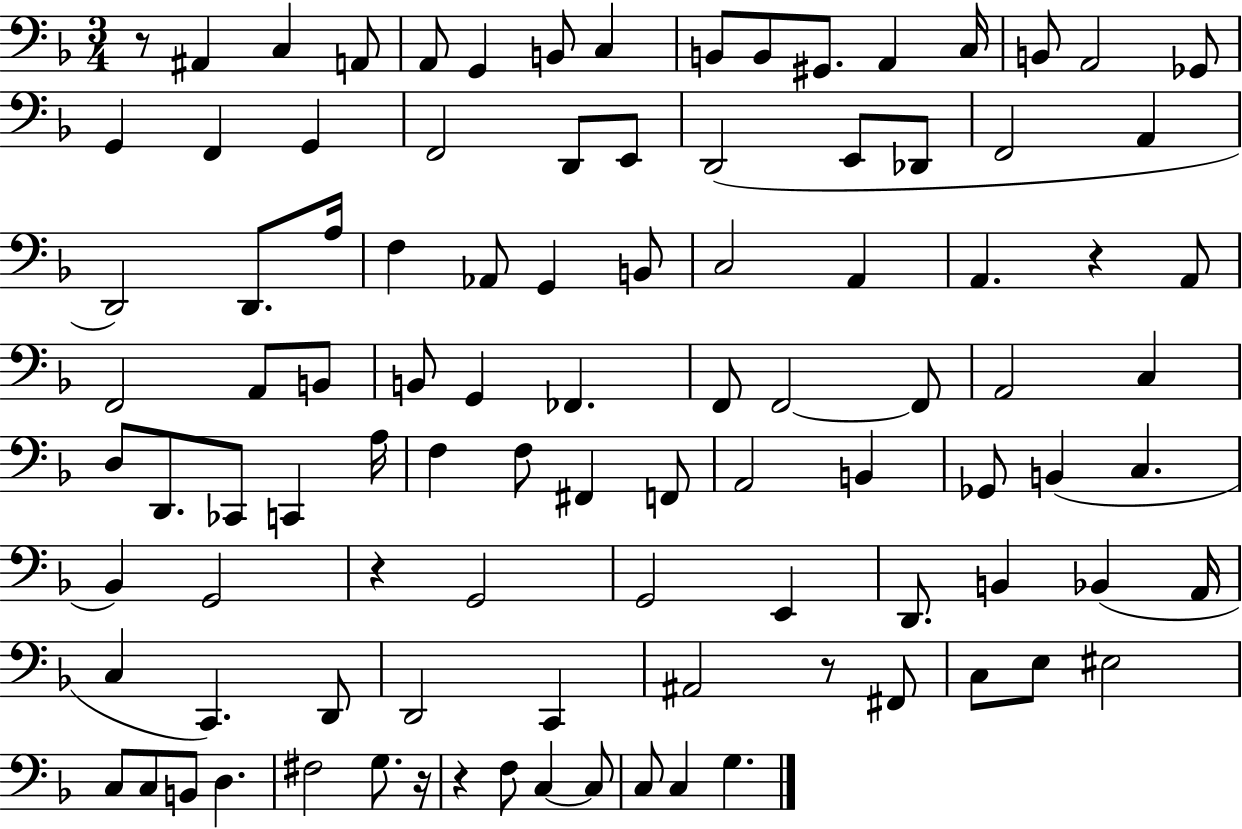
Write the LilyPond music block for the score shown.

{
  \clef bass
  \numericTimeSignature
  \time 3/4
  \key f \major
  r8 ais,4 c4 a,8 | a,8 g,4 b,8 c4 | b,8 b,8 gis,8. a,4 c16 | b,8 a,2 ges,8 | \break g,4 f,4 g,4 | f,2 d,8 e,8 | d,2( e,8 des,8 | f,2 a,4 | \break d,2) d,8. a16 | f4 aes,8 g,4 b,8 | c2 a,4 | a,4. r4 a,8 | \break f,2 a,8 b,8 | b,8 g,4 fes,4. | f,8 f,2~ f,8 | a,2 c4 | \break d8 d,8. ces,8 c,4 a16 | f4 f8 fis,4 f,8 | a,2 b,4 | ges,8 b,4( c4. | \break bes,4) g,2 | r4 g,2 | g,2 e,4 | d,8. b,4 bes,4( a,16 | \break c4 c,4.) d,8 | d,2 c,4 | ais,2 r8 fis,8 | c8 e8 eis2 | \break c8 c8 b,8 d4. | fis2 g8. r16 | r4 f8 c4~ c8 | c8 c4 g4. | \break \bar "|."
}